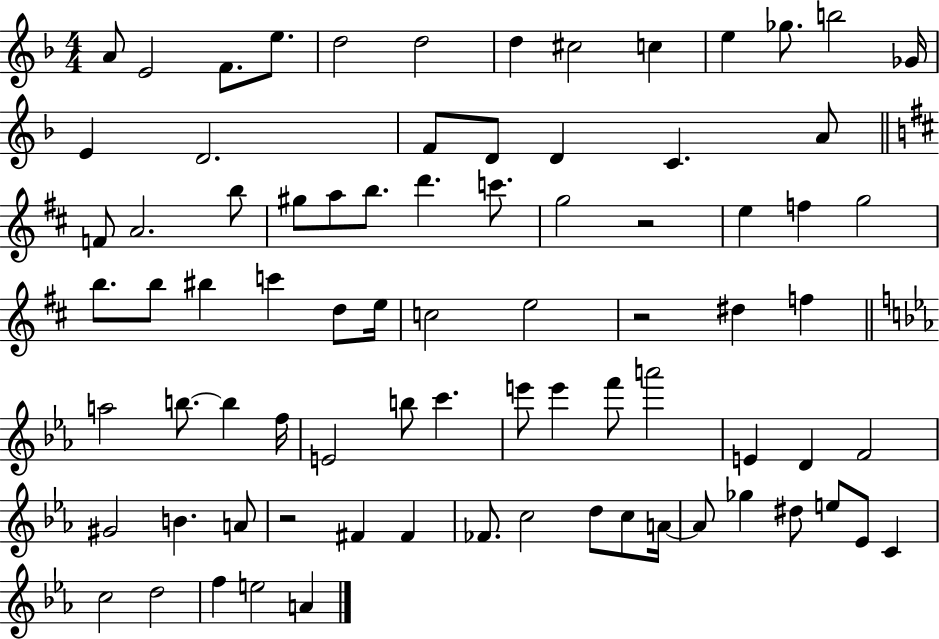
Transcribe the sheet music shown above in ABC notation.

X:1
T:
M:4/4
L:1/8
K:F
A E4 F3/2 e3/2 | d4 d4 | d2 ^c4 =c2 | e2 _g3/2 =b4 _G/2 |
E2 D6 | F D D2 C3 A ||
K:Bm
=F A6 b | ^g a b3/2 d'3 =c'3/2 | g4 z4 | e2 =f2 g4 |
b3/2 b ^b2 =c'2 d e/2 | =c4 e4 | z4 ^d2 =f2 ||
K:Eb
=a4 =b3/2- =b2 f/2 | =E4 =b c'3 | =e' =e'2 f' =a'4 | =E2 D2 F4 |
^G4 =B3 =A | z4 ^F2 ^F2 | _F3/2 c4 d c =A/2- | =A _g2 ^d =e _E C2 |
c4 d4 | f2 =e4 =A2 |]